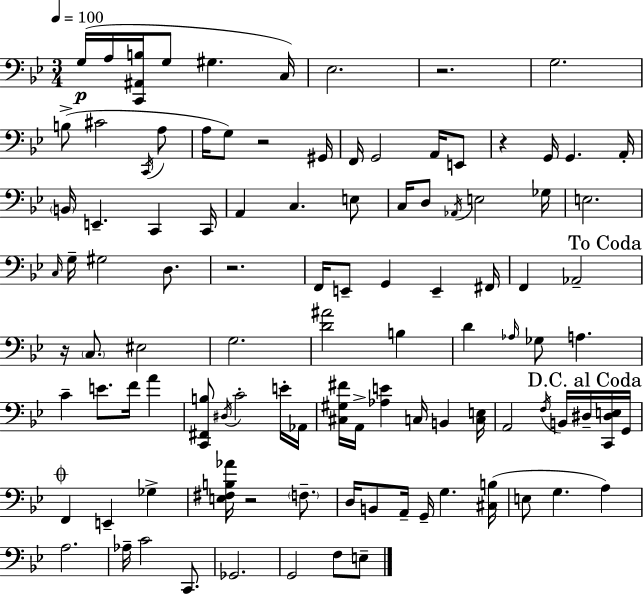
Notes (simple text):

G3/s A3/s [C2,A#2,B3]/s G3/e G#3/q. C3/s Eb3/h. R/h. G3/h. B3/e C#4/h {C2/s} A3/e A3/s G3/e R/h G#2/s F2/s G2/h A2/s E2/e R/q G2/s G2/q. A2/s B2/s E2/q. C2/q C2/s A2/q C3/q. E3/e C3/s D3/e {Ab2/s} E3/h Gb3/s E3/h. {C3/s} G3/s G#3/h D3/e. R/h. F2/s E2/e G2/q E2/q F#2/s F2/q Ab2/h R/s C3/e. E#3/h G3/h. [D4,A#4]/h B3/q D4/q {Ab3/s} Gb3/e A3/q. C4/q E4/e. F4/s A4/q [C2,F#2,B3]/e {D#3/s} C4/h E4/s Ab2/s [C#3,G#3,F#4]/s A2/s [Ab3,E4]/q C3/s B2/q [C3,E3]/s A2/h {F3/s} B2/s D#3/s [C2,D#3,E3]/s G2/s F2/q E2/q Gb3/q [E3,F#3,B3,Ab4]/s R/h F3/e. D3/s B2/e A2/s G2/s G3/q. [C#3,B3]/s E3/e G3/q. A3/q A3/h. Ab3/s C4/h C2/e. Gb2/h. G2/h F3/e E3/e